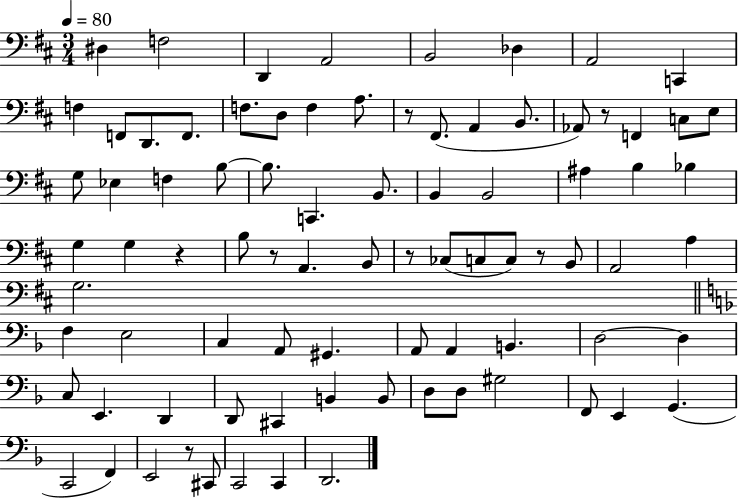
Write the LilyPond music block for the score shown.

{
  \clef bass
  \numericTimeSignature
  \time 3/4
  \key d \major
  \tempo 4 = 80
  dis4 f2 | d,4 a,2 | b,2 des4 | a,2 c,4 | \break f4 f,8 d,8. f,8. | f8. d8 f4 a8. | r8 fis,8.( a,4 b,8. | aes,8) r8 f,4 c8 e8 | \break g8 ees4 f4 b8~ | b8. c,4. b,8. | b,4 b,2 | ais4 b4 bes4 | \break g4 g4 r4 | b8 r8 a,4. b,8 | r8 ces8( c8 c8) r8 b,8 | a,2 a4 | \break g2. | \bar "||" \break \key d \minor f4 e2 | c4 a,8 gis,4. | a,8 a,4 b,4. | d2~ d4 | \break c8 e,4. d,4 | d,8 cis,4 b,4 b,8 | d8 d8 gis2 | f,8 e,4 g,4.( | \break c,2 f,4) | e,2 r8 cis,8 | c,2 c,4 | d,2. | \break \bar "|."
}